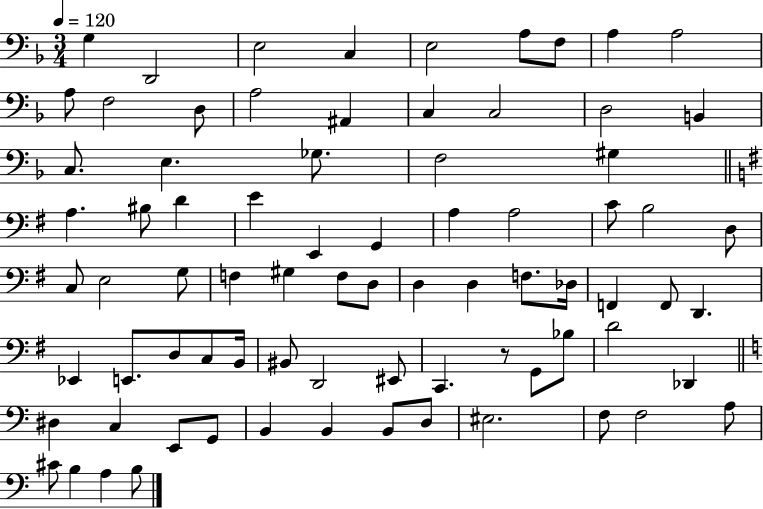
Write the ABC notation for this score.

X:1
T:
M:3/4
L:1/8
Q:1/4=120
K:F clef=bass
G,2 D,,4 | E,4 C,2 | E,4 A, F, | A,2 A,4 |
A, F,4 D, | A,4 ^A,,2 | C,2 C,4 | D,4 =B,,2 |
C,3/2 E,3 _G,3/2 | F,4 ^G,2 ||
K:G clef=bass
A,3 ^B, D2 | E2 E,,2 G,,2 | A,2 A,4 | C B,4 D, |
C, E,4 G, | =F,2 ^G,2 =F, D, | D,2 D,2 =F,3/2 _D,/2 | =F,,2 =F,, D,,3 |
_E,,2 =E,,3/2 D, C, B,,/2 | ^B,, D,,4 ^E,, | C,,3 z G,, _B, | D4 _D,,2 ||
K:C clef=bass
^D,2 C,2 E,, G,, | B,,2 B,,2 B,, D, | ^E,6 | F, F,4 A, |
^C B,2 A,2 B, |]